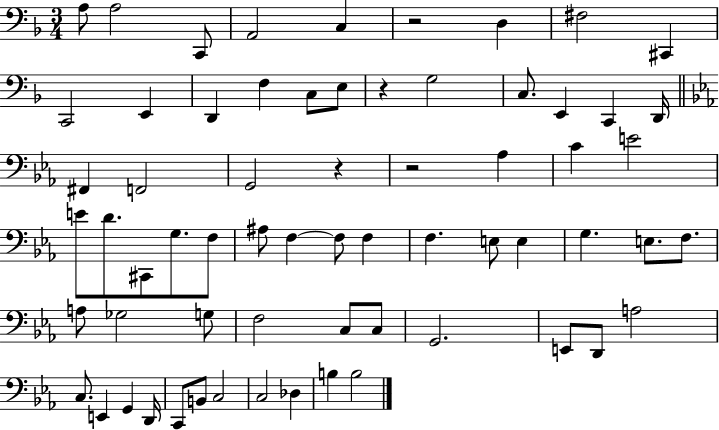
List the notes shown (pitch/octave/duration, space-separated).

A3/e A3/h C2/e A2/h C3/q R/h D3/q F#3/h C#2/q C2/h E2/q D2/q F3/q C3/e E3/e R/q G3/h C3/e. E2/q C2/q D2/s F#2/q F2/h G2/h R/q R/h Ab3/q C4/q E4/h E4/e D4/e. C#2/e G3/e. F3/e A#3/e F3/q F3/e F3/q F3/q. E3/e E3/q G3/q. E3/e. F3/e. A3/e Gb3/h G3/e F3/h C3/e C3/e G2/h. E2/e D2/e A3/h C3/e. E2/q G2/q D2/s C2/e B2/e C3/h C3/h Db3/q B3/q B3/h